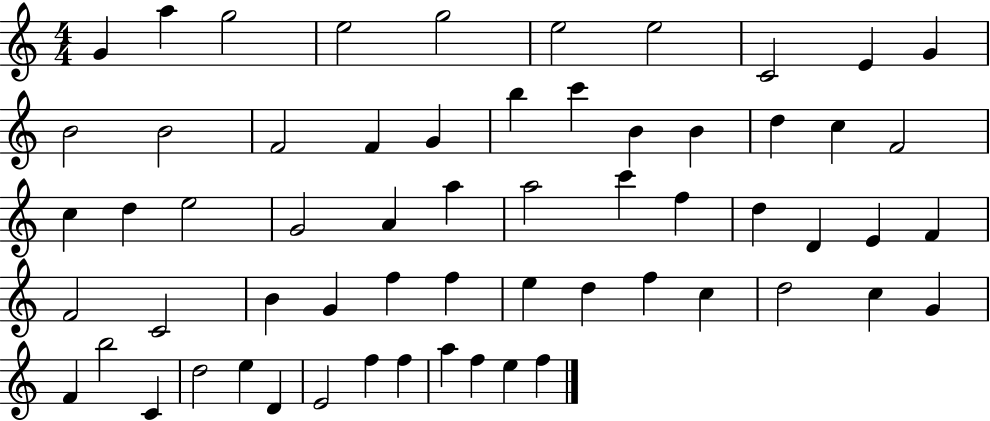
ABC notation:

X:1
T:
M:4/4
L:1/8
K:C
G2 a2 g4 | e4 g4 | e4 e4 | C4 E2 G2 |
B4 B4 | F4 F2 G2 | b2 c'2 B2 B2 | d2 c2 F4 |
c2 d2 e4 | G4 A2 a2 | a4 c'2 f2 | d2 D2 E2 F2 |
F4 C4 | B2 G2 f2 f2 | e2 d2 f2 c2 | d4 c2 G2 |
F2 b4 C2 | d4 e2 D2 | E4 f2 f2 | a2 f2 e2 f2 |]